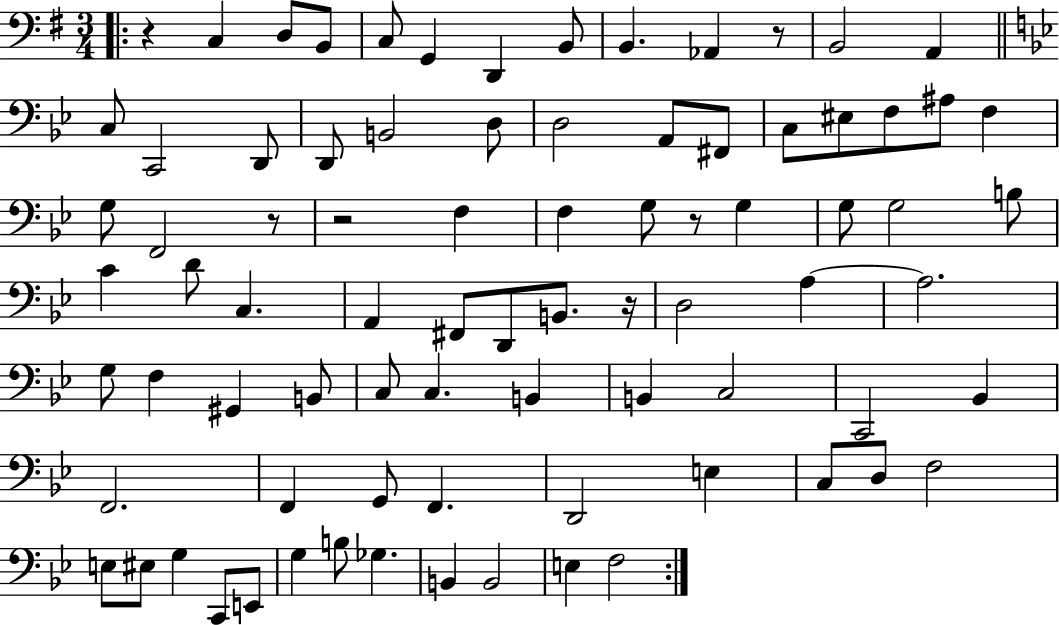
{
  \clef bass
  \numericTimeSignature
  \time 3/4
  \key g \major
  \repeat volta 2 { \bar ".|:" r4 c4 d8 b,8 | c8 g,4 d,4 b,8 | b,4. aes,4 r8 | b,2 a,4 | \break \bar "||" \break \key bes \major c8 c,2 d,8 | d,8 b,2 d8 | d2 a,8 fis,8 | c8 eis8 f8 ais8 f4 | \break g8 f,2 r8 | r2 f4 | f4 g8 r8 g4 | g8 g2 b8 | \break c'4 d'8 c4. | a,4 fis,8 d,8 b,8. r16 | d2 a4~ | a2. | \break g8 f4 gis,4 b,8 | c8 c4. b,4 | b,4 c2 | c,2 bes,4 | \break f,2. | f,4 g,8 f,4. | d,2 e4 | c8 d8 f2 | \break e8 eis8 g4 c,8 e,8 | g4 b8 ges4. | b,4 b,2 | e4 f2 | \break }
}